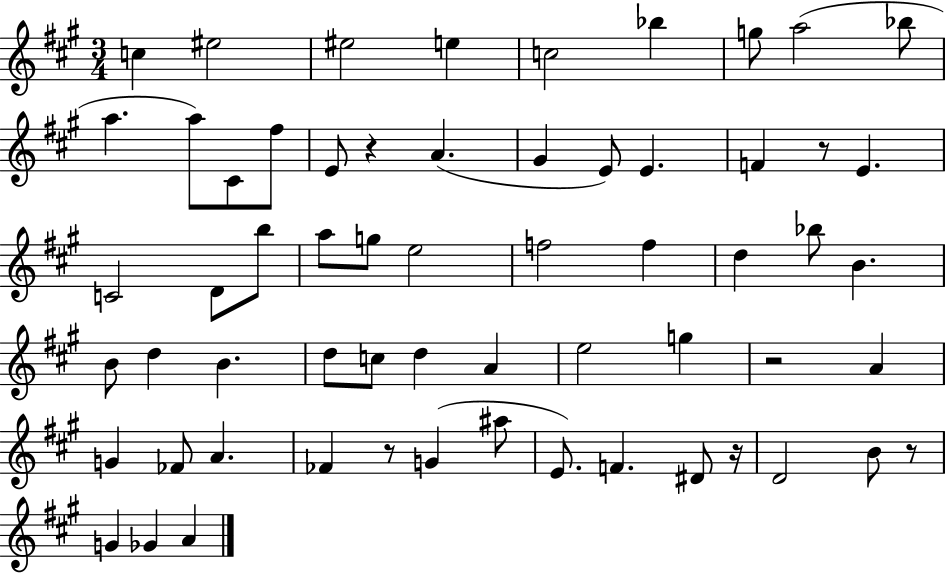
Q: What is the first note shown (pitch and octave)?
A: C5